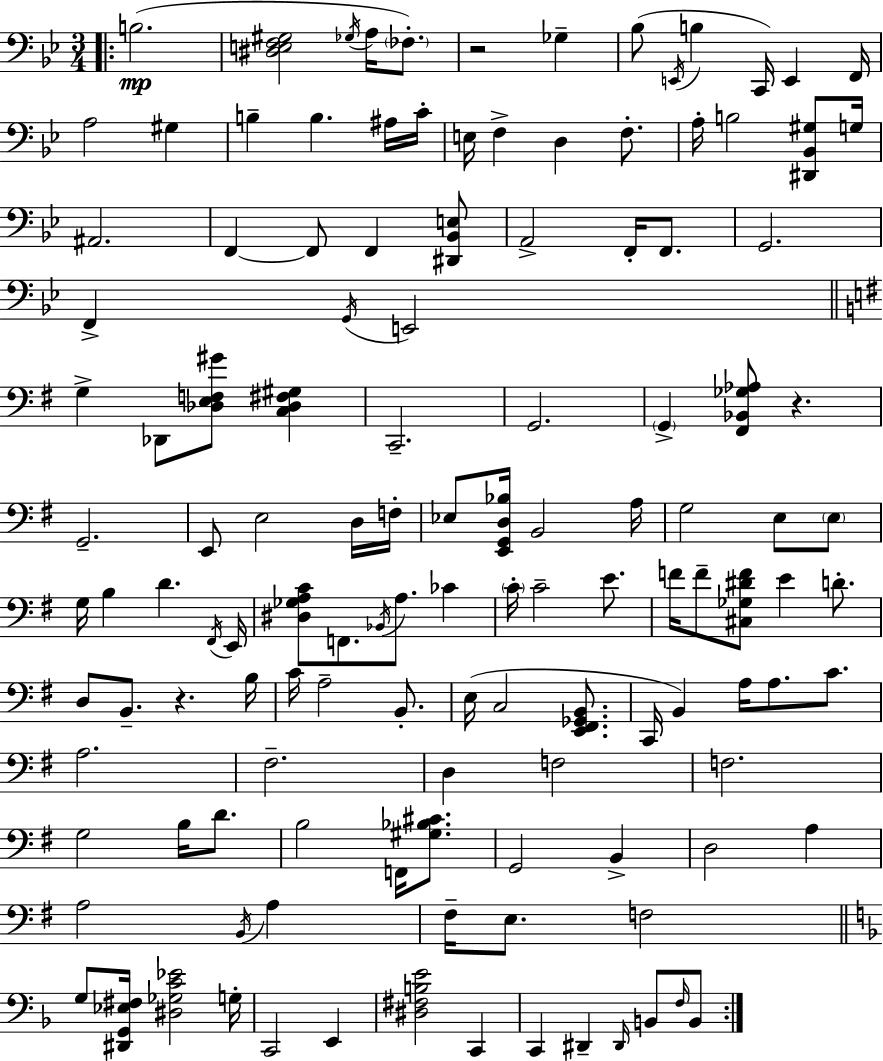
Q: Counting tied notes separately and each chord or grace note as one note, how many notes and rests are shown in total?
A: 128